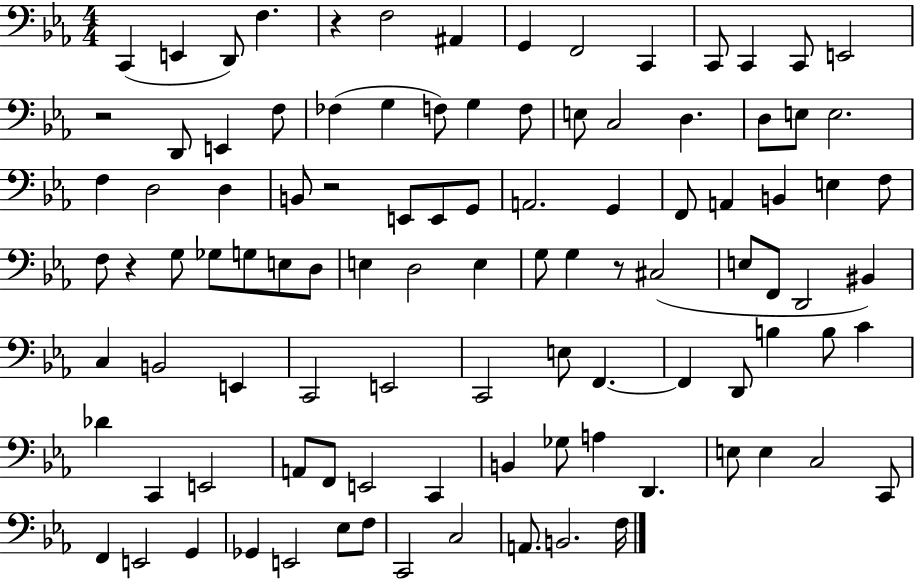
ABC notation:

X:1
T:
M:4/4
L:1/8
K:Eb clef=bass
(C,,2 =E,,2 D,,) F,3 | z2 F,4 ^A,,2 | G,,2 F,,4 C,,2 | C,, C,,2 C,, =E,,4 |
z4 D,, =E,,2 F, | (_F,2 G,2 =F,) G,2 =F, | =E, C,4 D,3 | D, =E, =E,6 |
F,2 D,4 D,2 | =B,, z4 =E,, =E,, G,, | =A,,6 G,,2 | F,, =A,,2 =B,,2 =E,2 F, |
F, z2 G, _G, =G, =E, D, | =E,2 D,4 =E,2 | G, G,2 z (^C,4 | =E, F,, D,,4 ^B,,2) |
C,2 =B,,4 =E,,2 | C,,4 =E,,4 | C,,4 =E, F,,3- | F,,2 D,, =B,2 =B, C2 |
_D2 C,,2 =E,,4 | =A,, F,, =E,,4 C,,2 | =B,,2 _G, =A,2 D,,3 | =E, =E,2 C,4 C,, |
F,,2 =E,,4 G,,2 | _G,,2 =E,,4 _E, F, | C,,4 C,4 | =A,,3/2 =B,,6 F,/2 |]